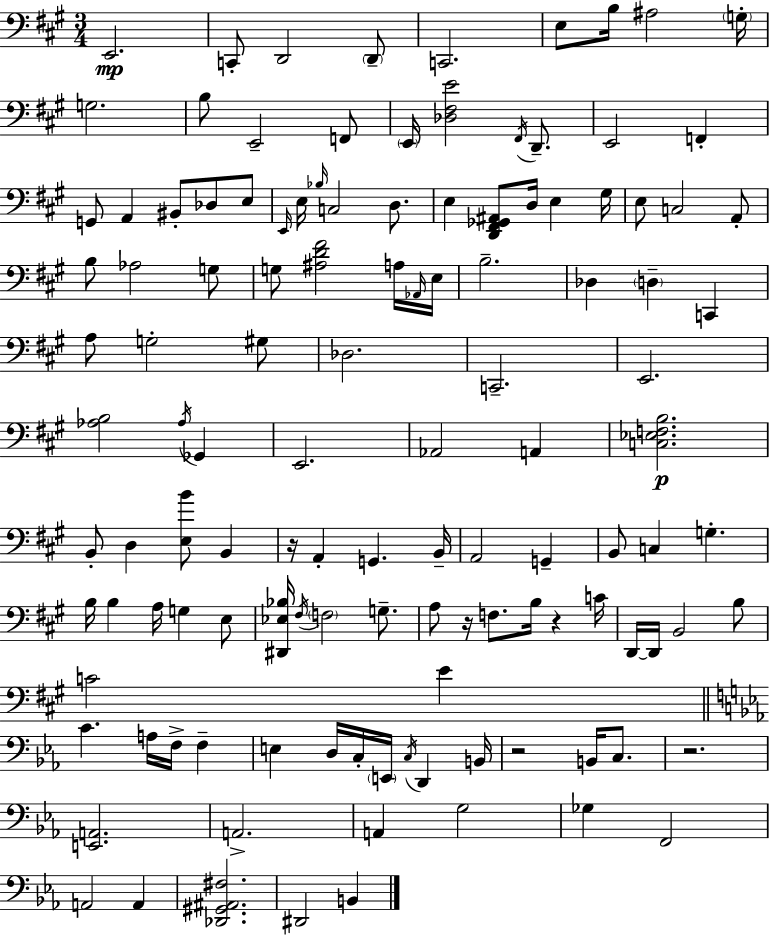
E2/h. C2/e D2/h D2/e C2/h. E3/e B3/s A#3/h G3/s G3/h. B3/e E2/h F2/e E2/s [Db3,F#3,E4]/h {F#2/s} D2/e. E2/h F2/q G2/e A2/q B#2/e Db3/e E3/e {E2/s} E3/s {Bb3/s} C3/h D3/e. E3/q [D2,F#2,Gb2,A#2]/e D3/s E3/q G#3/s E3/e C3/h A2/e B3/e Ab3/h G3/e G3/e [A#3,D4,F#4]/h A3/s {Ab2/s} E3/s B3/h. Db3/q D3/q C2/q A3/e G3/h G#3/e Db3/h. C2/h. E2/h. [Ab3,B3]/h {Ab3/s} Gb2/q E2/h. Ab2/h A2/q [C3,Eb3,F3,B3]/h. B2/e D3/q [E3,B4]/e B2/q R/s A2/q G2/q. B2/s A2/h G2/q B2/e C3/q G3/q. B3/s B3/q A3/s G3/q E3/e [D#2,Eb3,Bb3]/s {F#3/s} F3/h G3/e. A3/e R/s F3/e. B3/s R/q C4/s D2/s D2/s B2/h B3/e C4/h E4/q C4/q. A3/s F3/s F3/q E3/q D3/s C3/s E2/s {C3/s} D2/q B2/s R/h B2/s C3/e. R/h. [E2,A2]/h. A2/h. A2/q G3/h Gb3/q F2/h A2/h A2/q [Db2,G#2,A#2,F#3]/h. D#2/h B2/q